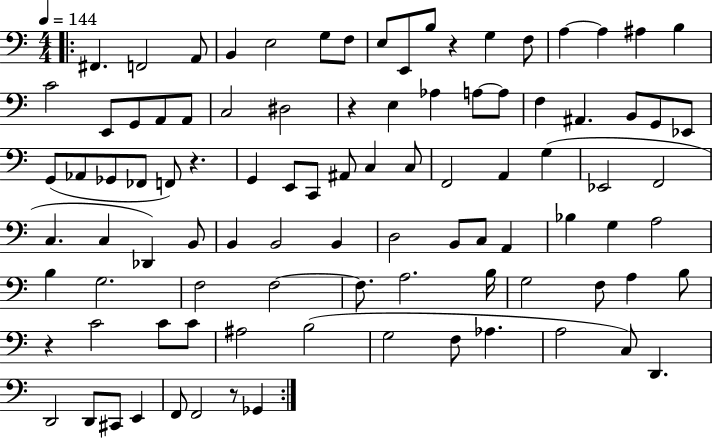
{
  \clef bass
  \numericTimeSignature
  \time 4/4
  \key c \major
  \tempo 4 = 144
  \repeat volta 2 { \bar ".|:" fis,4. f,2 a,8 | b,4 e2 g8 f8 | e8 e,8 b8 r4 g4 f8 | a4~ a4 ais4 b4 | \break c'2 e,8 g,8 a,8 a,8 | c2 dis2 | r4 e4 aes4 a8~ a8 | f4 ais,4. b,8 g,8 ees,8 | \break g,8( aes,8 ges,8 fes,8 f,8) r4. | g,4 e,8 c,8 ais,8 c4 c8 | f,2 a,4 g4( | ees,2 f,2 | \break c4. c4 des,4) b,8 | b,4 b,2 b,4 | d2 b,8 c8 a,4 | bes4 g4 a2 | \break b4 g2. | f2 f2~ | f8. a2. b16 | g2 f8 a4 b8 | \break r4 c'2 c'8 c'8 | ais2 b2( | g2 f8 aes4. | a2 c8) d,4. | \break d,2 d,8 cis,8 e,4 | f,8 f,2 r8 ges,4 | }
}